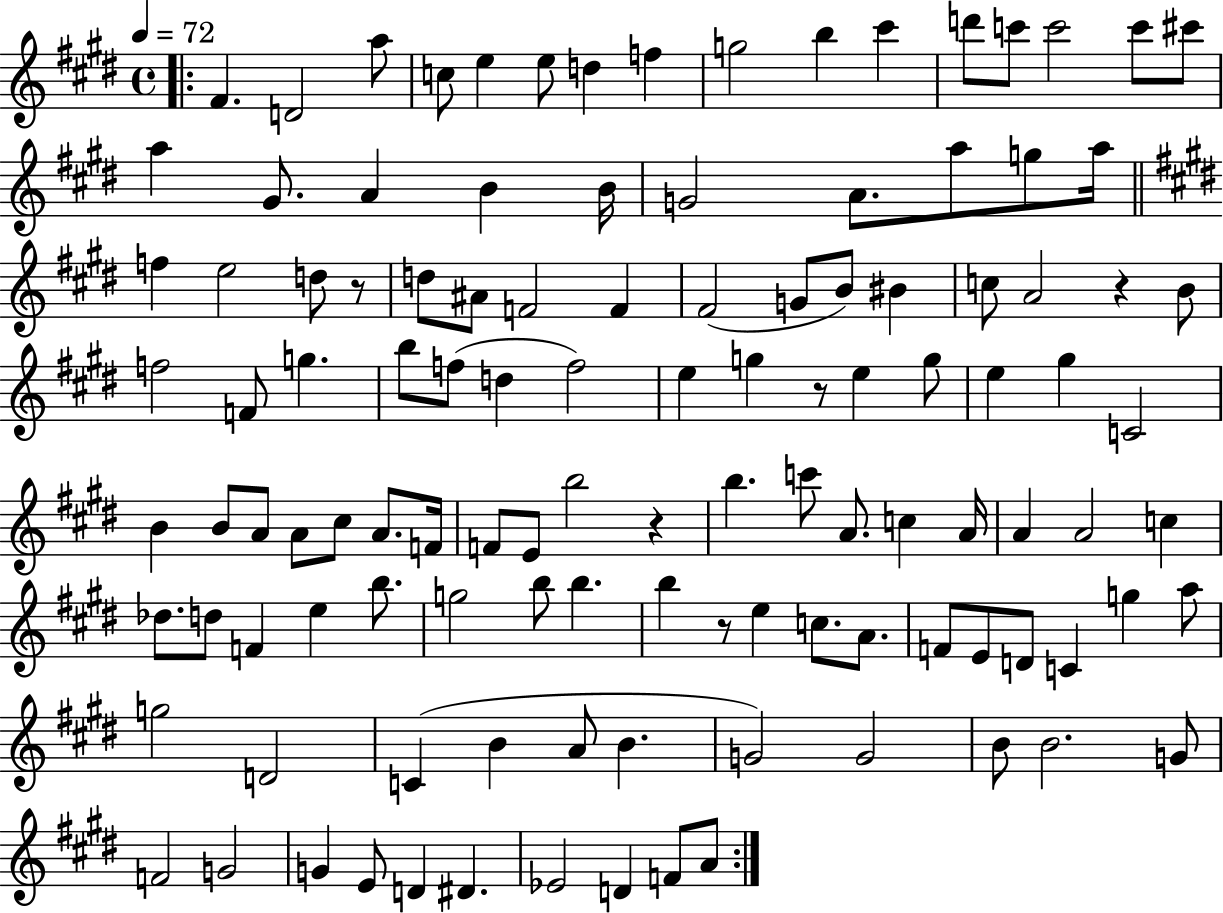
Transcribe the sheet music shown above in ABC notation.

X:1
T:
M:C
L:1/8
Q:1/4=72
K:E
|: F3 =D4 a | =c e2 e =d2 =f2 | =g4 b2 c'2 | =d' =c' =c'4 =c' ^c' |
a2 G3/2 A2 B2 B/2 | =G4 A3/2 a =g a/2 ||
K:E
=f2 e4 =d z | =d ^A =F4 =F2 | (F4 =G B) ^B2 | =c A4 z2 B |
=f4 =F =g3 | b (=f =d2 =f4) | e2 =g2 z e2 =g | e2 g2 =C4 |
B2 B A A c A3/2 =F/2 | =F E b4 z2 | b3 =c' A3/2 =c2 A/2 | A2 A4 =c2 |
_d3/2 =d =F2 e2 b3/2 | =g4 b b3 | b2 z e2 =c3/2 A3/2 | =F E =D =C2 =g2 a |
=g4 =D4 | (=C2 B2 A B3 | =G4) =G4 | B B6 =G |
=F4 =G4 | =G2 E =D2 ^D3 | _E4 =D2 =F A :|